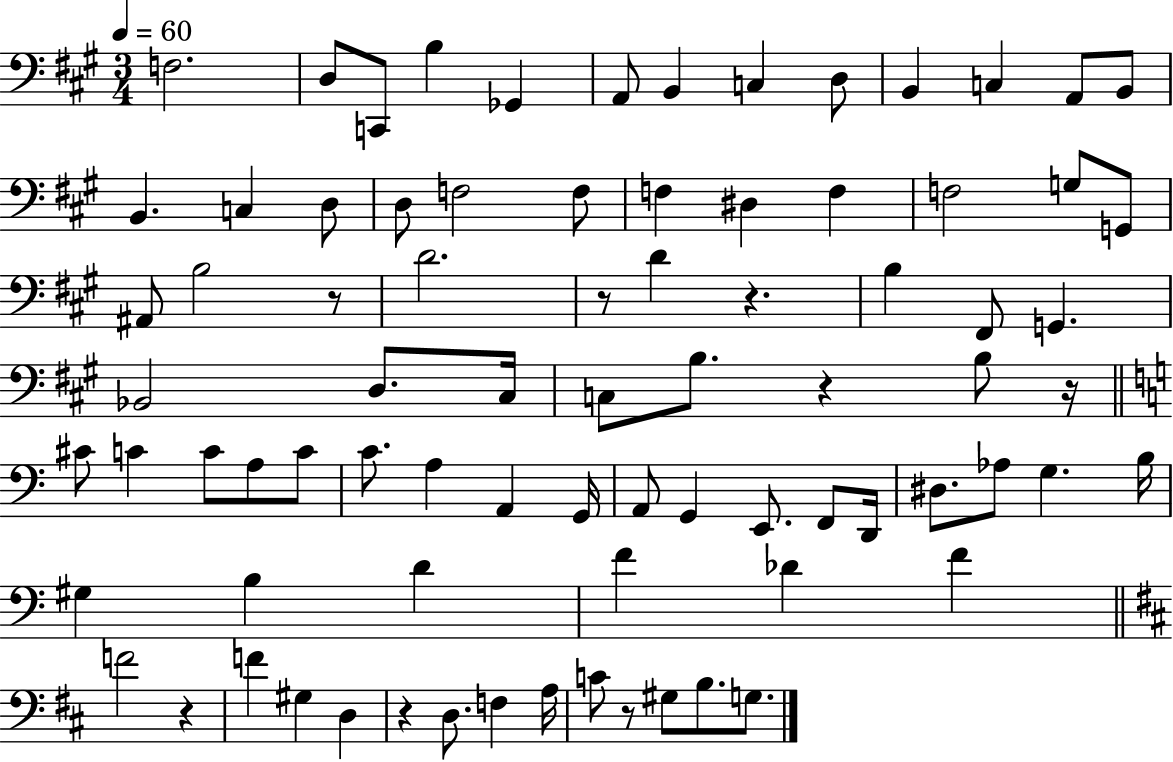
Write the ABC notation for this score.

X:1
T:
M:3/4
L:1/8
Q:1/4=60
K:A clef=bass
=F,6 | D, =C,, B,2 _G,,2 | A,, B,,2 =C,2 D, | B,,2 =C,2 A,, B,, |
B,,3 =C,2 D, | D, =F,4 =F, | =F,2 ^D,2 =F,2 | =F,4 =G, =G,, |
^A,, B,4 z | D6 | z D2 z3 | B,2 F,, =G,,3 |
_B,,4 D,3/2 C,/2 | =C, B,3/2 z2 B, z/2 ||
K:Am clef=bass
^C =C2 =C A, =C | C3/2 A,2 A,,2 G,,/2 | A,, G,,2 E,,3/2 F,, D,,/2 | ^D,3/2 _A, G,3 B,/2 |
^G,2 B,2 D2 | F2 _D2 F2 ||
K:D clef=bass
=F4 z2 | =F2 ^G,2 D,2 | z2 D,3/2 =F,2 A,/2 | =C z ^G, B,3/2 =G,3/2 |]